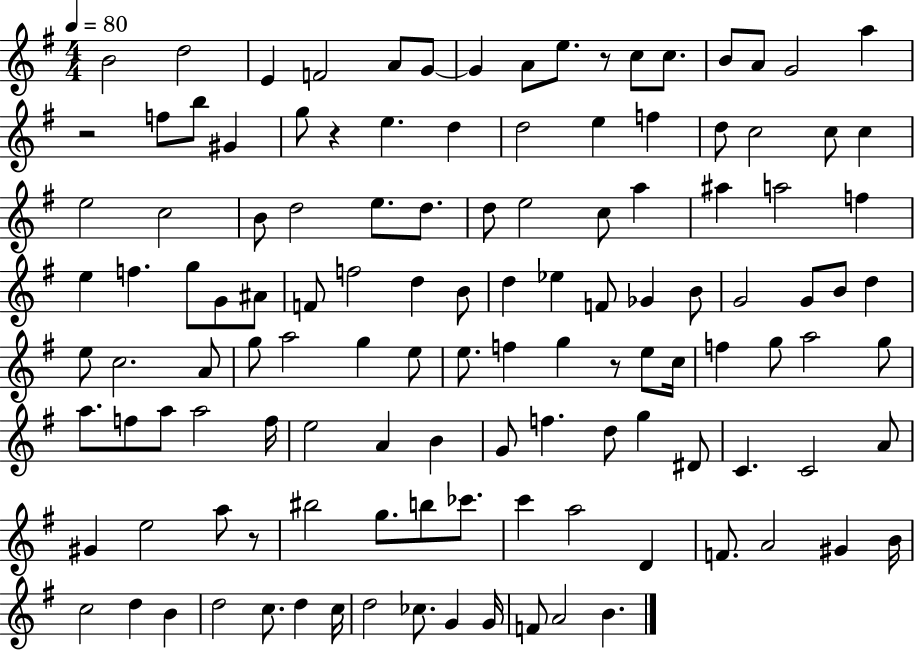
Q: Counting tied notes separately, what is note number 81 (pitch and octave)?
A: E5